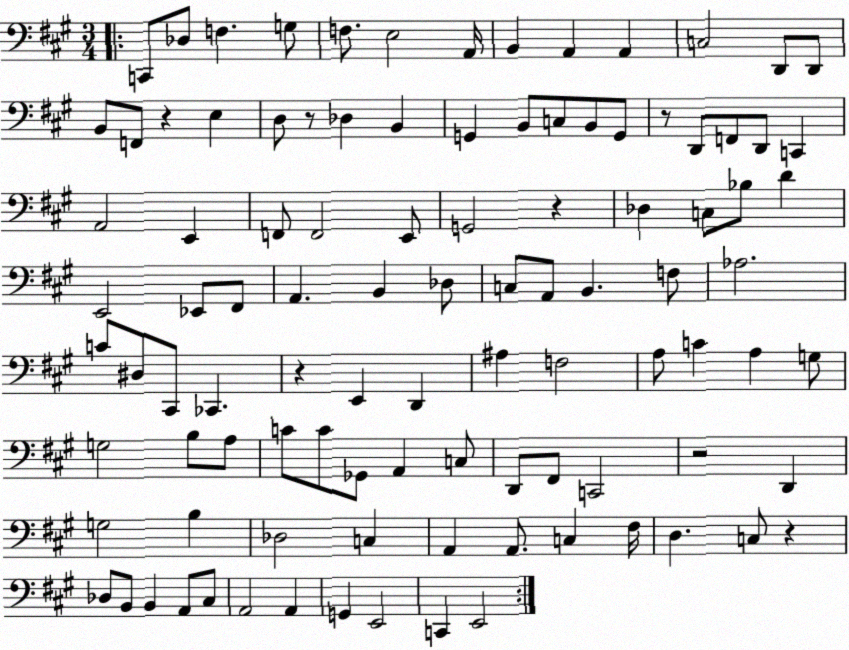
X:1
T:
M:3/4
L:1/8
K:A clef=bass
|: =C,, _D, =F,3 =G, | =F,3/2 E,4 A,,/2 | B,,2 A,,2 A,,2 | =C,4 D,, D,, |
B,, =F,, z2 E,2 | D, z _D,2 B,,2 | =G,,2 B,, =C, B,, =G,, | z D,, =F,, D,, =C,,2 |
A,,4 E,,2 | =F,, =F,,4 E,, | =G,,4 z2 | _D,2 =C, _B, =D2 |
E,,4 _E,, F,, | A,,3 B,,2 _D, | =C, A,, B,,3 =F, | _A,6 |
=C ^D, ^C,, _C,,3 | z2 E,,2 D,,2 | ^A,2 =F,4 | A, =C2 A,2 =G, |
=G,4 B, A, | =C =C _G,, A,,2 =C, | D,, F,, =C,,4 | z4 D,,2 |
=G,4 B,2 | _D,4 =C,2 | A,,2 A,,3/2 =C,2 F,/2 | D,3 =C, z2 |
_D, B,, B,,2 A,, C, | A,,4 A,,2 | =G,,2 E,,4 | =C,,2 E,,4 :|